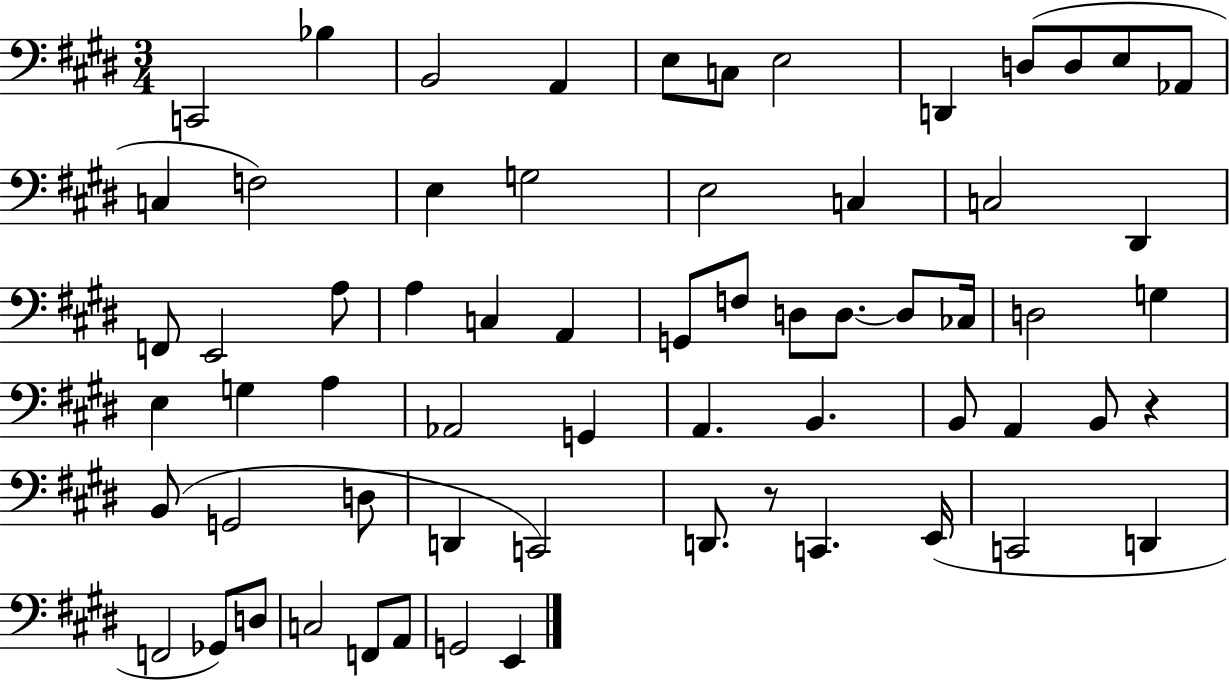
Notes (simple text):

C2/h Bb3/q B2/h A2/q E3/e C3/e E3/h D2/q D3/e D3/e E3/e Ab2/e C3/q F3/h E3/q G3/h E3/h C3/q C3/h D#2/q F2/e E2/h A3/e A3/q C3/q A2/q G2/e F3/e D3/e D3/e. D3/e Cb3/s D3/h G3/q E3/q G3/q A3/q Ab2/h G2/q A2/q. B2/q. B2/e A2/q B2/e R/q B2/e G2/h D3/e D2/q C2/h D2/e. R/e C2/q. E2/s C2/h D2/q F2/h Gb2/e D3/e C3/h F2/e A2/e G2/h E2/q